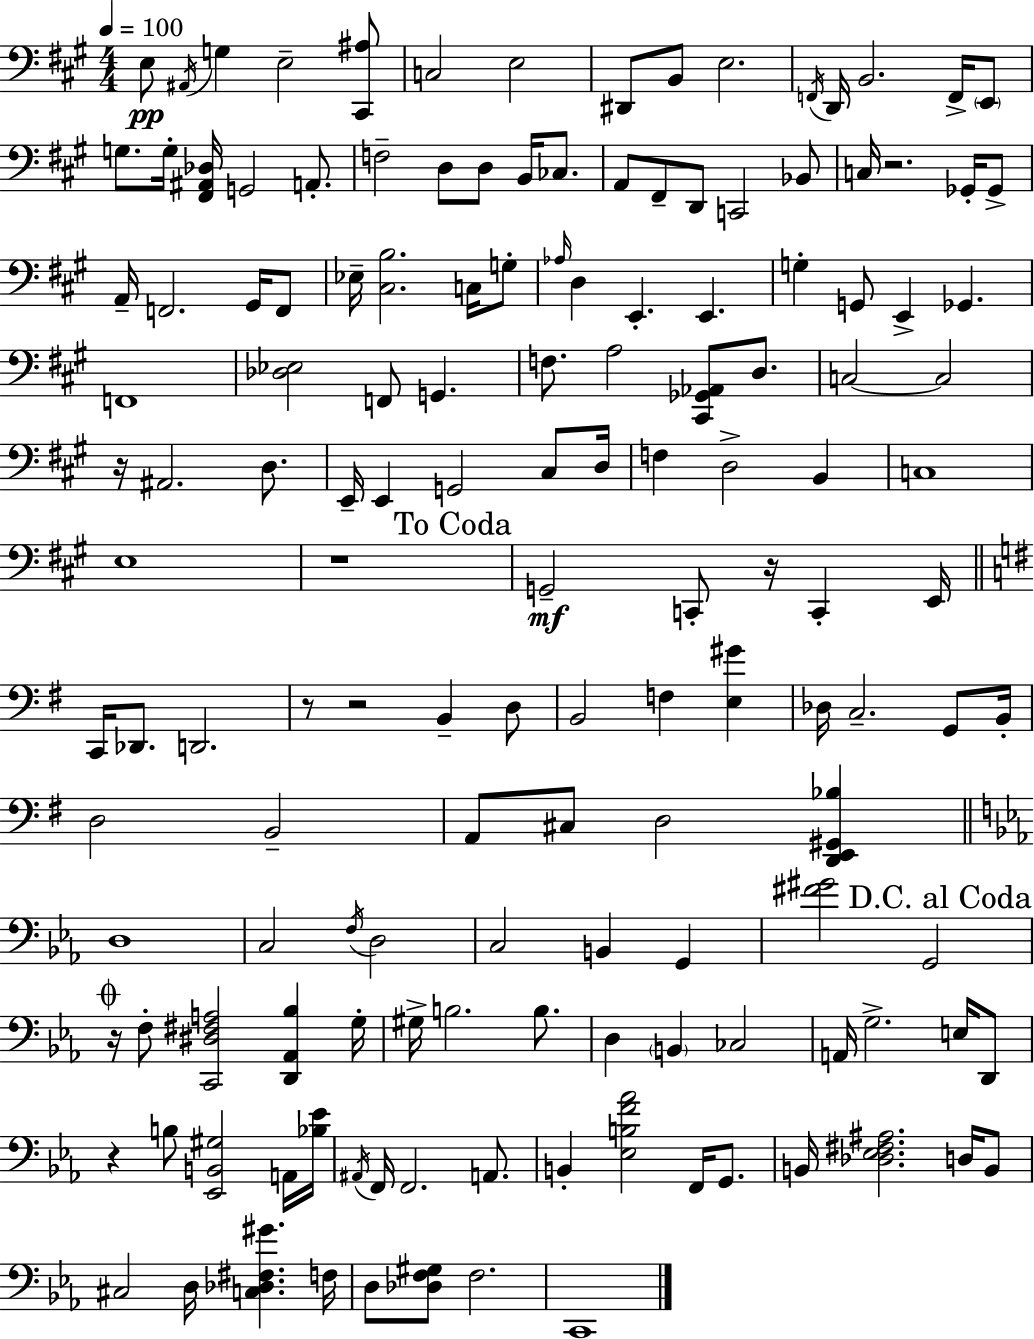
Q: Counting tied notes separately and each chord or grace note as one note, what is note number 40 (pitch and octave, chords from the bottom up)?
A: C3